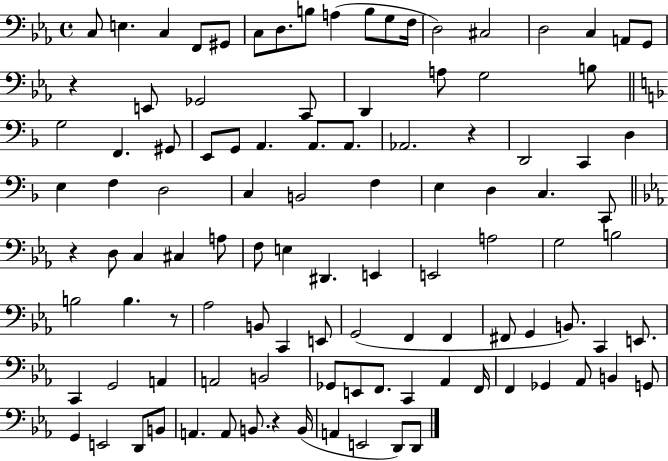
{
  \clef bass
  \time 4/4
  \defaultTimeSignature
  \key ees \major
  c8 e4. c4 f,8 gis,8 | c8 d8. b8 a4( b8 g8 f16 | d2) cis2 | d2 c4 a,8 g,8 | \break r4 e,8 ges,2 c,8 | d,4 a8 g2 b8 | \bar "||" \break \key f \major g2 f,4. gis,8 | e,8 g,8 a,4. a,8. a,8. | aes,2. r4 | d,2 c,4 d4 | \break e4 f4 d2 | c4 b,2 f4 | e4 d4 c4. c,8 | \bar "||" \break \key ees \major r4 d8 c4 cis4 a8 | f8 e4 dis,4. e,4 | e,2 a2 | g2 b2 | \break b2 b4. r8 | aes2 b,8 c,4 e,8 | g,2( f,4 f,4 | fis,8 g,4 b,8.) c,4 e,8. | \break c,4 g,2 a,4 | a,2 b,2 | ges,8 e,8 f,8. c,4 aes,4 f,16 | f,4 ges,4 aes,8 b,4 g,8 | \break g,4 e,2 d,8 b,8 | a,4. a,8 b,8. r4 b,16( | a,4 e,2 d,8) d,8 | \bar "|."
}